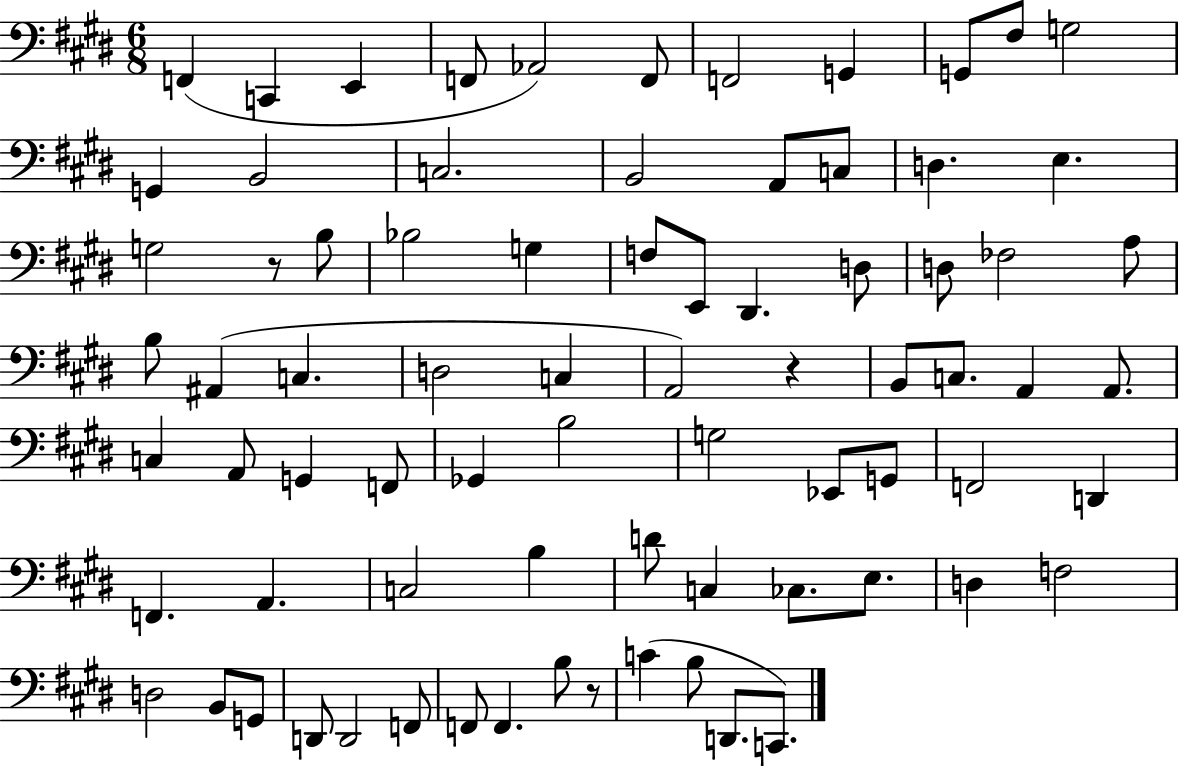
X:1
T:
M:6/8
L:1/8
K:E clef=bass
(=F,,2 =C,,2 E,,2 | =F,, _A,,4) =F,, | =F,,4 =G,,2 | =G,, F, =G,4 |
=G,,2 B,,4 | =C,6 | B,,4 A,, =C, | =D,3 E,3 |
=G,4 z B, | _B,4 =G,2 | =F, E,, D,,3 =D, | =D, _F,4 A, |
B, (^A,,2 =C,3 | =D,4 =C,2 | A,,4) z2 | B,, =C,3/2 A,,2 A,,3/2 |
=C,2 A,, =G,,2 =F,, | _G,,2 B,4 | =G,4 _E,, =G,, | =F,,4 =D,,2 |
=F,,3 A,,3 | =C,4 B,2 | =D =C,2 _C,3/2 E,3/2 | =D,2 =F,4 |
=D,4 B,, =G,, | =D,, =D,,4 =F,, | =F,, =F,,3 B, z | (=C2 B, =D,,3/2 =C,,3/2) |]